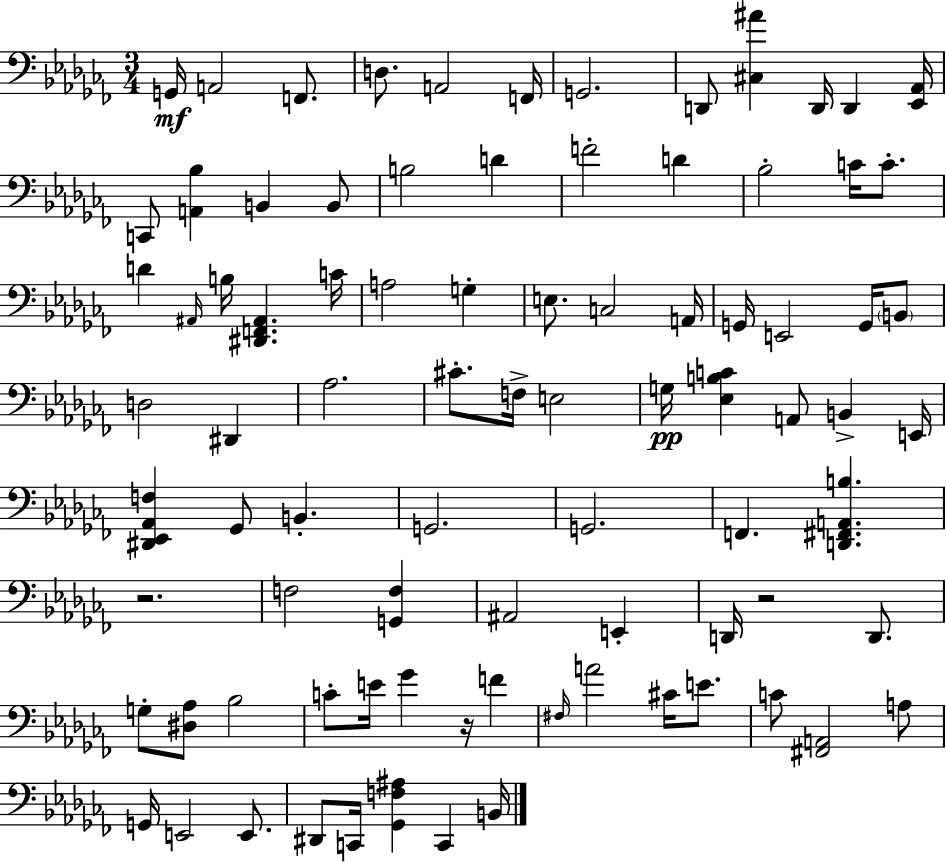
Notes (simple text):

G2/s A2/h F2/e. D3/e. A2/h F2/s G2/h. D2/e [C#3,A#4]/q D2/s D2/q [Eb2,Ab2]/s C2/e [A2,Bb3]/q B2/q B2/e B3/h D4/q F4/h D4/q Bb3/h C4/s C4/e. D4/q {A#2/s} B3/s [D#2,F2,A#2]/q. C4/s A3/h G3/q E3/e. C3/h A2/s G2/s E2/h G2/s B2/e D3/h D#2/q Ab3/h. C#4/e. F3/s E3/h G3/s [Eb3,B3,C4]/q A2/e B2/q E2/s [D#2,Eb2,Ab2,F3]/q Gb2/e B2/q. G2/h. G2/h. F2/q. [D2,F#2,A2,B3]/q. R/h. F3/h [G2,F3]/q A#2/h E2/q D2/s R/h D2/e. G3/e [D#3,Ab3]/e Bb3/h C4/e E4/s Gb4/q R/s F4/q {F#3/s} A4/h C#4/s E4/e. C4/e [F#2,A2]/h A3/e G2/s E2/h E2/e. D#2/e C2/s [Gb2,F3,A#3]/q C2/q B2/s